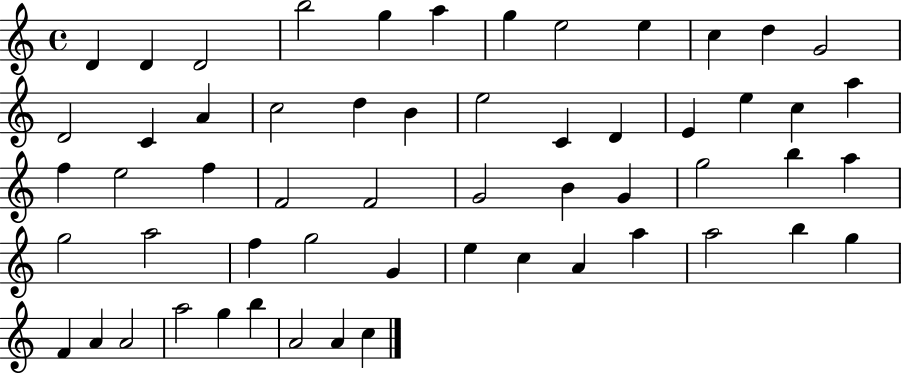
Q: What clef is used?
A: treble